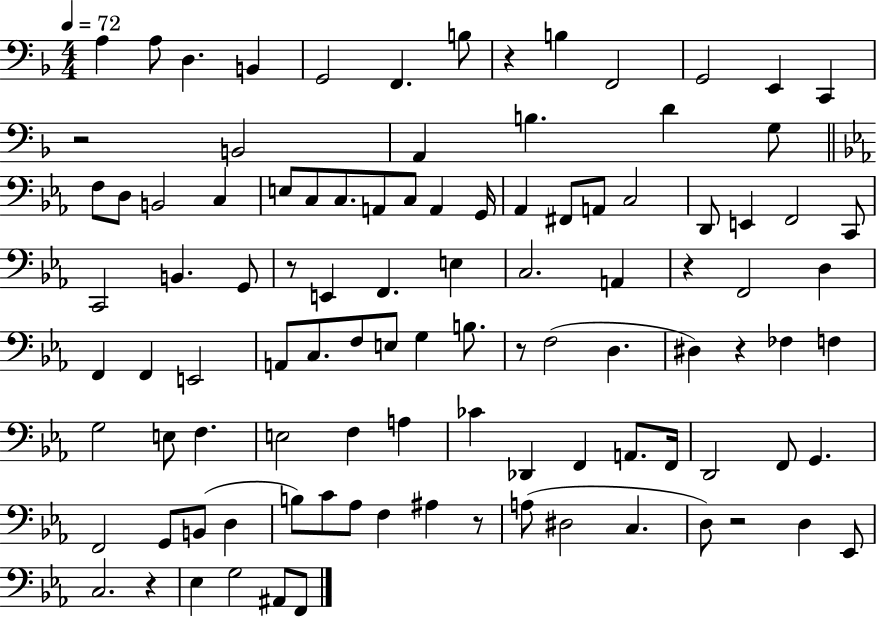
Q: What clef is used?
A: bass